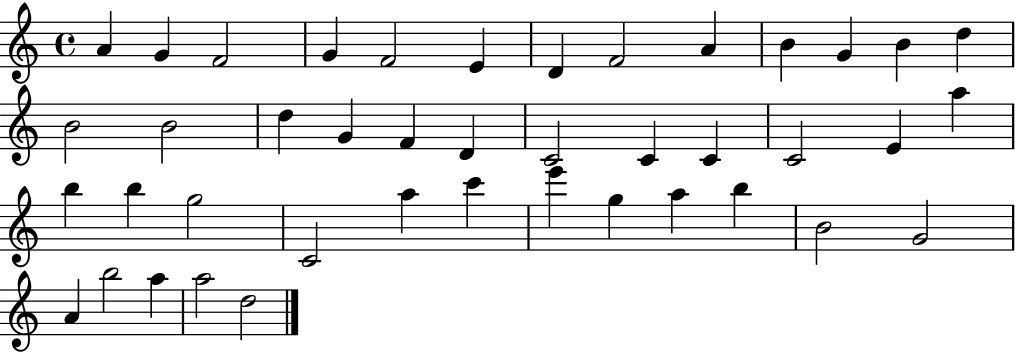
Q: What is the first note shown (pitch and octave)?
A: A4